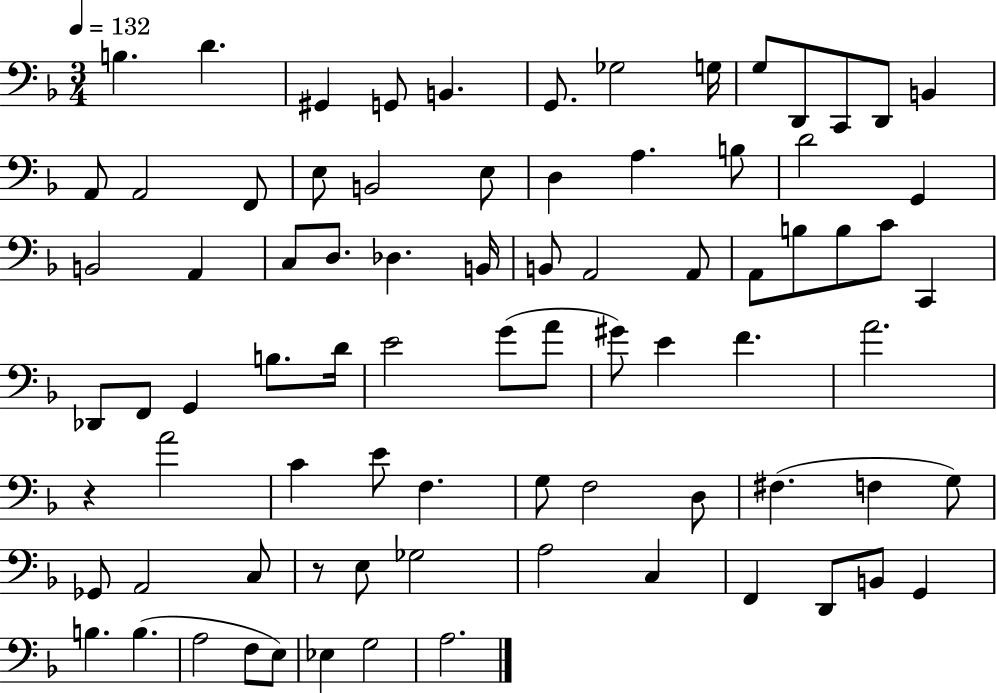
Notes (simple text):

B3/q. D4/q. G#2/q G2/e B2/q. G2/e. Gb3/h G3/s G3/e D2/e C2/e D2/e B2/q A2/e A2/h F2/e E3/e B2/h E3/e D3/q A3/q. B3/e D4/h G2/q B2/h A2/q C3/e D3/e. Db3/q. B2/s B2/e A2/h A2/e A2/e B3/e B3/e C4/e C2/q Db2/e F2/e G2/q B3/e. D4/s E4/h G4/e A4/e G#4/e E4/q F4/q. A4/h. R/q A4/h C4/q E4/e F3/q. G3/e F3/h D3/e F#3/q. F3/q G3/e Gb2/e A2/h C3/e R/e E3/e Gb3/h A3/h C3/q F2/q D2/e B2/e G2/q B3/q. B3/q. A3/h F3/e E3/e Eb3/q G3/h A3/h.